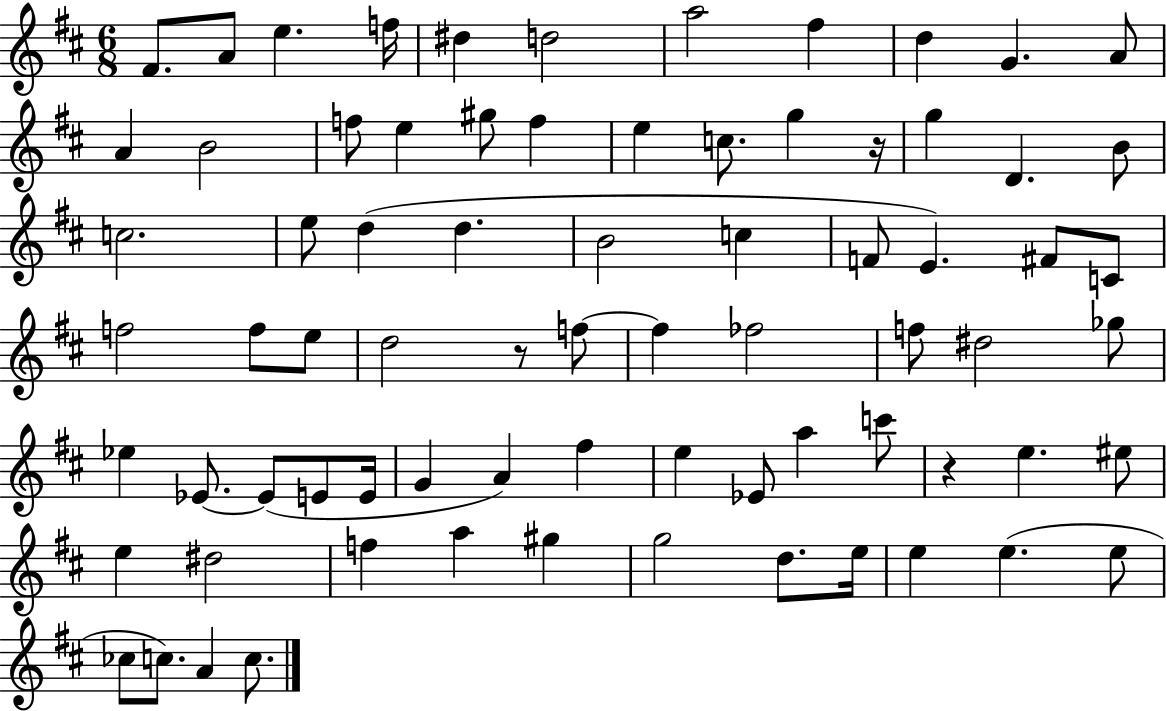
F#4/e. A4/e E5/q. F5/s D#5/q D5/h A5/h F#5/q D5/q G4/q. A4/e A4/q B4/h F5/e E5/q G#5/e F5/q E5/q C5/e. G5/q R/s G5/q D4/q. B4/e C5/h. E5/e D5/q D5/q. B4/h C5/q F4/e E4/q. F#4/e C4/e F5/h F5/e E5/e D5/h R/e F5/e F5/q Fb5/h F5/e D#5/h Gb5/e Eb5/q Eb4/e. Eb4/e E4/e E4/s G4/q A4/q F#5/q E5/q Eb4/e A5/q C6/e R/q E5/q. E#5/e E5/q D#5/h F5/q A5/q G#5/q G5/h D5/e. E5/s E5/q E5/q. E5/e Cb5/e C5/e. A4/q C5/e.